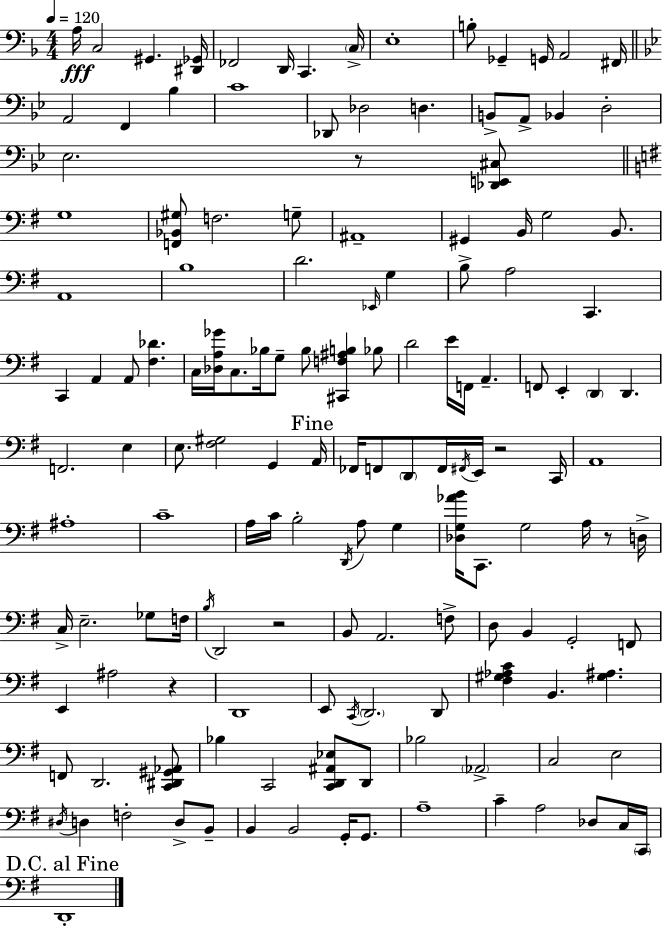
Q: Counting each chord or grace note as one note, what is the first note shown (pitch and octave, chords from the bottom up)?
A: A3